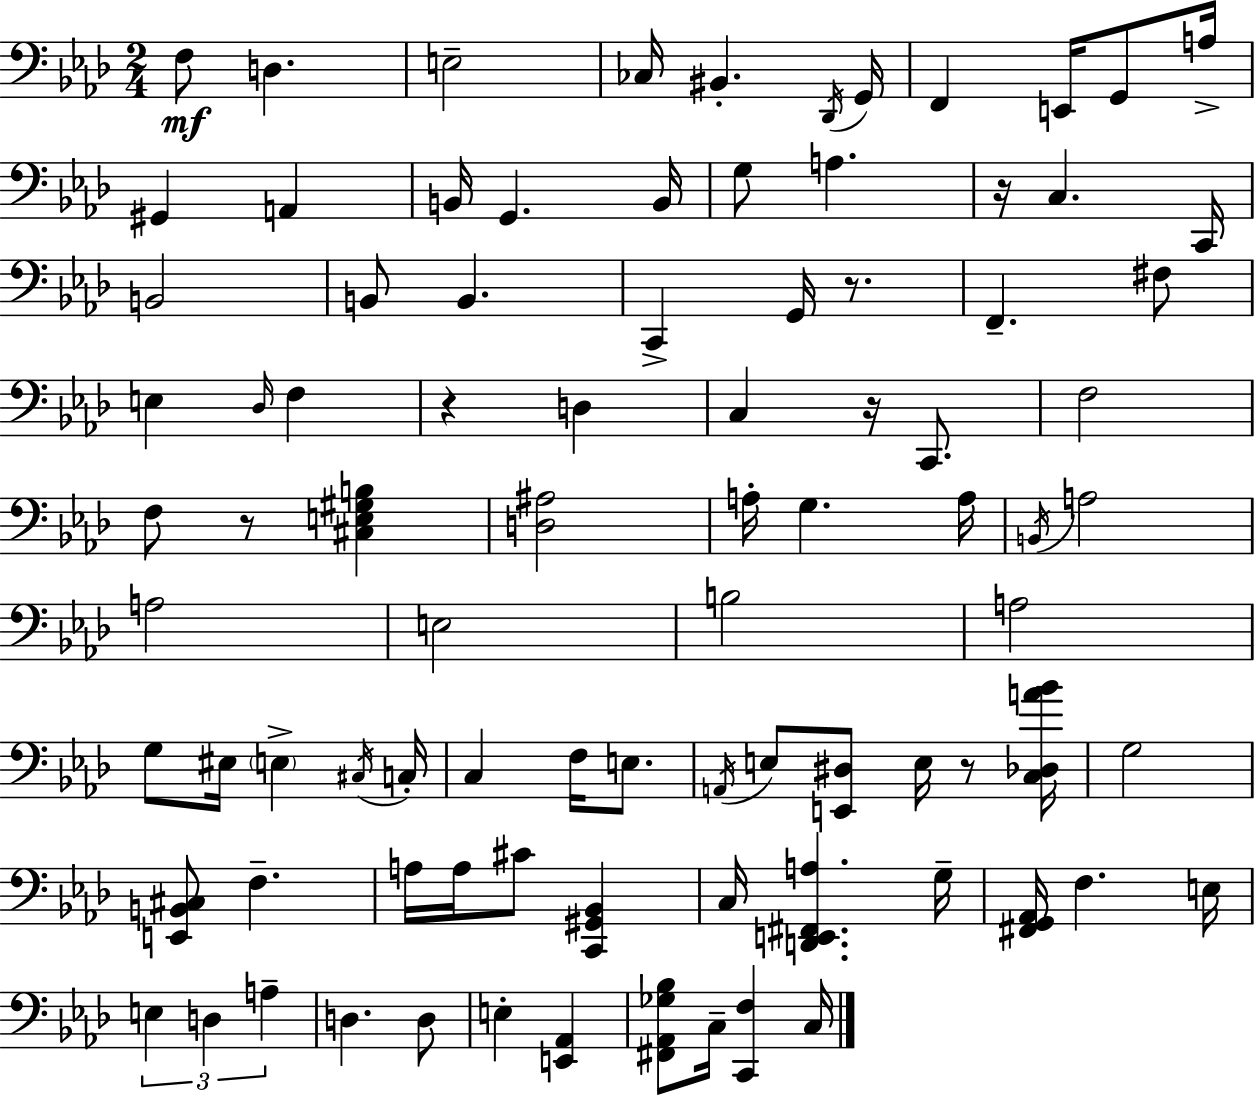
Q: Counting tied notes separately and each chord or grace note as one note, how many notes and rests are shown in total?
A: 89